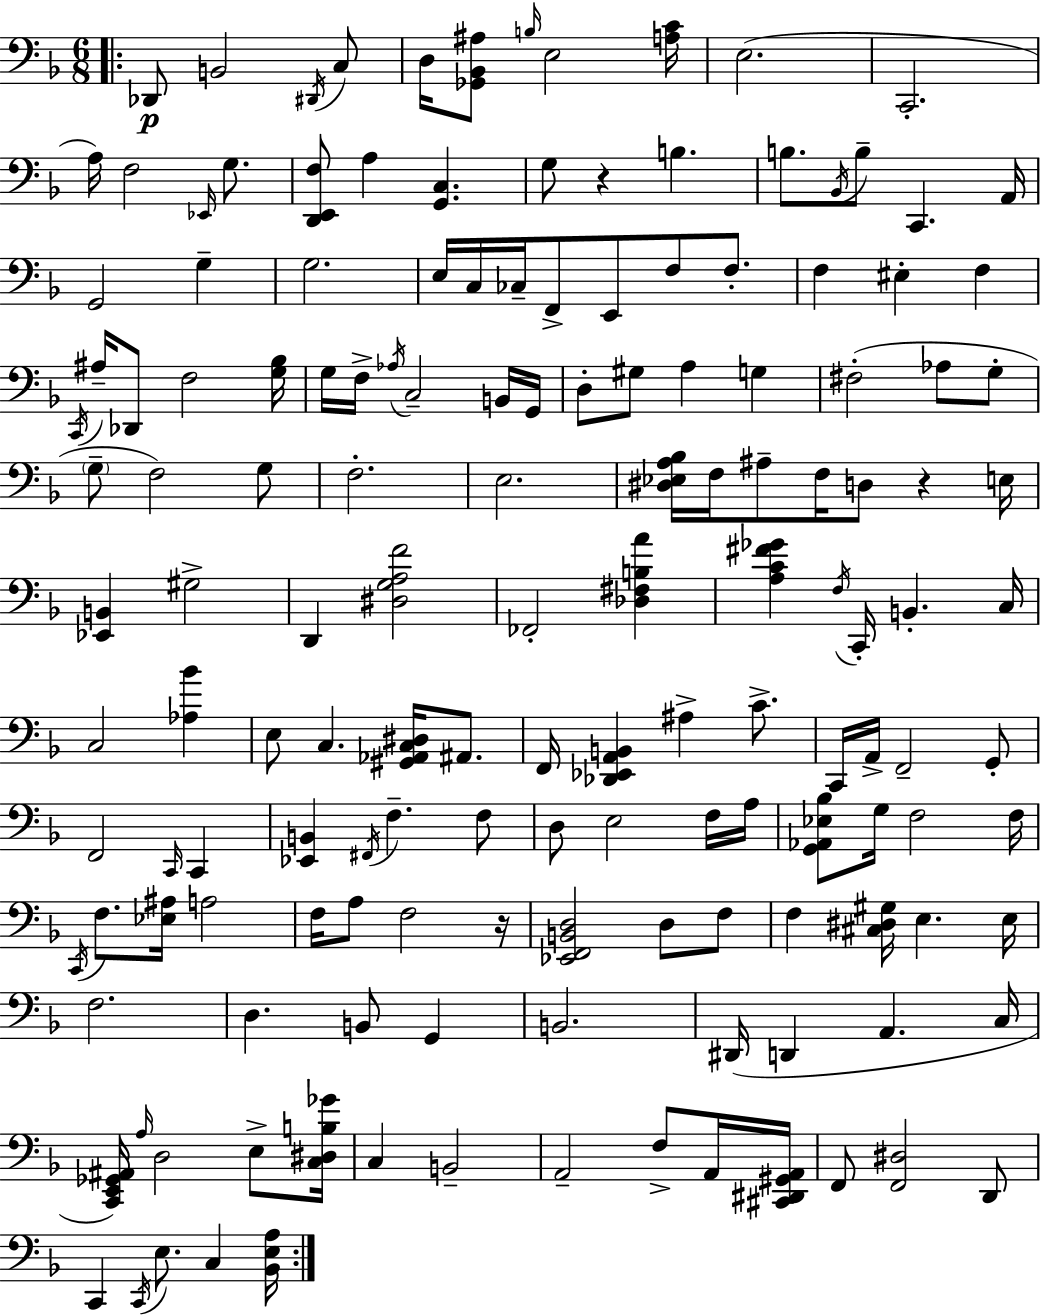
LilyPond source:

{
  \clef bass
  \numericTimeSignature
  \time 6/8
  \key f \major
  \repeat volta 2 { \bar ".|:" des,8\p b,2 \acciaccatura { dis,16 } c8 | d16 <ges, bes, ais>8 \grace { b16 } e2 <a c'>16 | e2.( | c,2.-. | \break a16) f2 \grace { ees,16 } g8. | <d, e, f>8 a4 <g, c>4. | g8 r4 b4. | b8. \acciaccatura { bes,16 } b8-- c,4. a,16 | \break g,2 g4-- | g2. | e16 c16 ces16-- f,8-> e,8 f8 f8.-. | f4 eis4-. f4 | \break \acciaccatura { c,16 } ais16-- des,8 f2 <g bes>16 | g16 f16-> \acciaccatura { aes16 } c2-- b,16 g,16 | d8-. gis8 a4 g4 | fis2-.( aes8 g8-. | \break \parenthesize g8-- f2) g8 | f2.-. | e2. | <dis ees a bes>16 f16 ais8-- f16 d8 r4 e16 | \break <ees, b,>4 gis2-> | d,4 <dis g a f'>2 | fes,2-. <des fis b a'>4 | <a c' fis' ges'>4 \acciaccatura { f16 } c,16-. b,4.-. c16 | \break c2 <aes bes'>4 | e8 c4. <gis, aes, c dis>16 ais,8. | f,16 <des, ees, a, b,>4 ais4-> c'8.-> | c,16 a,16-> f,2-- g,8-. | \break f,2 \grace { c,16 } c,4 | <ees, b,>4 \acciaccatura { fis,16 } f4.-- f8 | d8 e2 f16 a16 | <g, aes, ees bes>8 g16 f2 f16 | \break \acciaccatura { c,16 } f8. <ees ais>16 a2 | f16 a8 f2 r16 | <ees, f, b, d>2 d8 f8 | f4 <cis dis gis>16 e4. e16 | \break f2. | d4. b,8 g,4 | b,2. | dis,16( d,4 a,4. c16 | \break <c, e, ges, ais,>16) \grace { a16 } d2 e8-> <c dis b ges'>16 | c4 b,2-- | a,2-- f8-> a,16 <cis, dis, gis, a,>16 | f,8 <f, dis>2 d,8 | \break c,4 \acciaccatura { c,16 } e8. c4 <bes, e a>16 | }
}